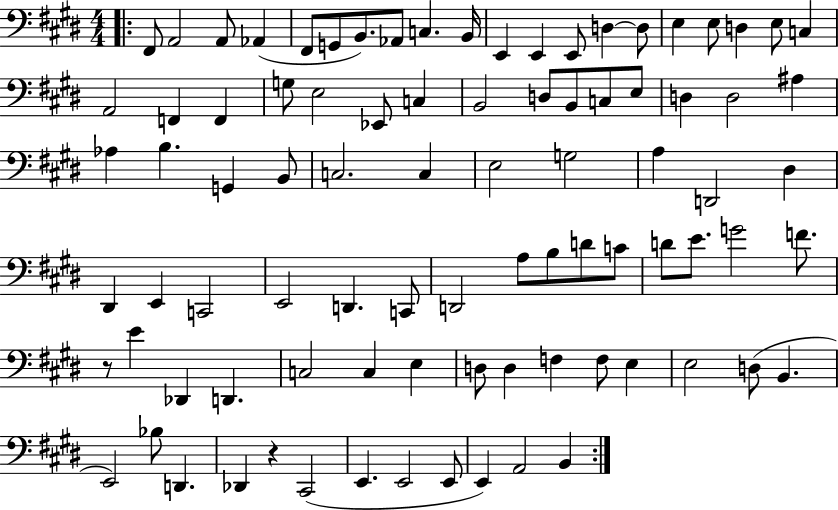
X:1
T:
M:4/4
L:1/8
K:E clef=bass
|: F,, A,,4 A,, (_A,,2 | F,, =G,, B,,3/2) _A,, =C,3 B,,/2 | E,,2 E,,2 E,, =D,2- =D, | E,2 E, =D,2 E, =C,2 |
A,,4 =F,,2 =F,,2 | =G, E,4 _E,, =C,2 | B,,4 =D, B,, =C, E, | =D,2 =D,4 ^A,2 |
_A,2 B,3 =G,,2 B,, | =C,6 =C,2 | E,4 =G,4 | A,2 =D,,4 ^D,2 |
D,,2 E,,2 =C,,4 | E,,4 =D,,3 =C,, | =D,,4 A, B, =D =C | =D E3/2 =G4 =F3/2 |
z E2 _D,,2 =D,,3 | =C,4 =C,2 E,2 | =D, =D,2 =F,2 =F, E,2 | E,4 (=D, B,,3 |
E,,4) _B, =D,,3 | _D,,2 z2 (C,,4 | E,,3 E,,4 E,, | E,,2) A,,4 B,,2 :|